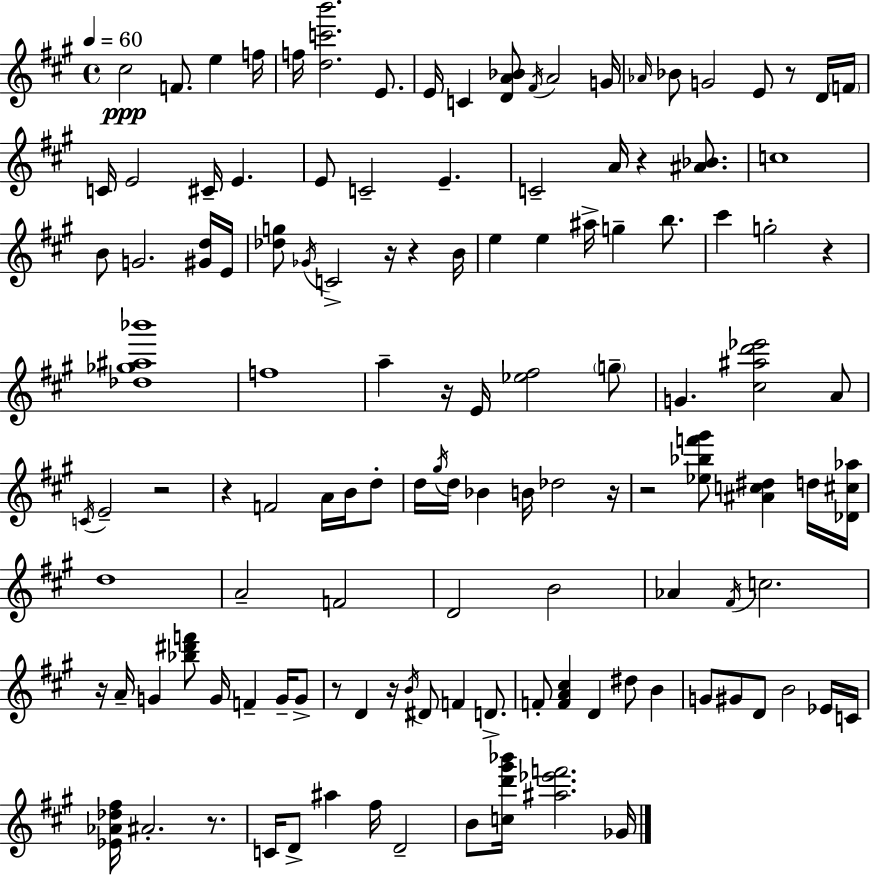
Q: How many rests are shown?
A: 14